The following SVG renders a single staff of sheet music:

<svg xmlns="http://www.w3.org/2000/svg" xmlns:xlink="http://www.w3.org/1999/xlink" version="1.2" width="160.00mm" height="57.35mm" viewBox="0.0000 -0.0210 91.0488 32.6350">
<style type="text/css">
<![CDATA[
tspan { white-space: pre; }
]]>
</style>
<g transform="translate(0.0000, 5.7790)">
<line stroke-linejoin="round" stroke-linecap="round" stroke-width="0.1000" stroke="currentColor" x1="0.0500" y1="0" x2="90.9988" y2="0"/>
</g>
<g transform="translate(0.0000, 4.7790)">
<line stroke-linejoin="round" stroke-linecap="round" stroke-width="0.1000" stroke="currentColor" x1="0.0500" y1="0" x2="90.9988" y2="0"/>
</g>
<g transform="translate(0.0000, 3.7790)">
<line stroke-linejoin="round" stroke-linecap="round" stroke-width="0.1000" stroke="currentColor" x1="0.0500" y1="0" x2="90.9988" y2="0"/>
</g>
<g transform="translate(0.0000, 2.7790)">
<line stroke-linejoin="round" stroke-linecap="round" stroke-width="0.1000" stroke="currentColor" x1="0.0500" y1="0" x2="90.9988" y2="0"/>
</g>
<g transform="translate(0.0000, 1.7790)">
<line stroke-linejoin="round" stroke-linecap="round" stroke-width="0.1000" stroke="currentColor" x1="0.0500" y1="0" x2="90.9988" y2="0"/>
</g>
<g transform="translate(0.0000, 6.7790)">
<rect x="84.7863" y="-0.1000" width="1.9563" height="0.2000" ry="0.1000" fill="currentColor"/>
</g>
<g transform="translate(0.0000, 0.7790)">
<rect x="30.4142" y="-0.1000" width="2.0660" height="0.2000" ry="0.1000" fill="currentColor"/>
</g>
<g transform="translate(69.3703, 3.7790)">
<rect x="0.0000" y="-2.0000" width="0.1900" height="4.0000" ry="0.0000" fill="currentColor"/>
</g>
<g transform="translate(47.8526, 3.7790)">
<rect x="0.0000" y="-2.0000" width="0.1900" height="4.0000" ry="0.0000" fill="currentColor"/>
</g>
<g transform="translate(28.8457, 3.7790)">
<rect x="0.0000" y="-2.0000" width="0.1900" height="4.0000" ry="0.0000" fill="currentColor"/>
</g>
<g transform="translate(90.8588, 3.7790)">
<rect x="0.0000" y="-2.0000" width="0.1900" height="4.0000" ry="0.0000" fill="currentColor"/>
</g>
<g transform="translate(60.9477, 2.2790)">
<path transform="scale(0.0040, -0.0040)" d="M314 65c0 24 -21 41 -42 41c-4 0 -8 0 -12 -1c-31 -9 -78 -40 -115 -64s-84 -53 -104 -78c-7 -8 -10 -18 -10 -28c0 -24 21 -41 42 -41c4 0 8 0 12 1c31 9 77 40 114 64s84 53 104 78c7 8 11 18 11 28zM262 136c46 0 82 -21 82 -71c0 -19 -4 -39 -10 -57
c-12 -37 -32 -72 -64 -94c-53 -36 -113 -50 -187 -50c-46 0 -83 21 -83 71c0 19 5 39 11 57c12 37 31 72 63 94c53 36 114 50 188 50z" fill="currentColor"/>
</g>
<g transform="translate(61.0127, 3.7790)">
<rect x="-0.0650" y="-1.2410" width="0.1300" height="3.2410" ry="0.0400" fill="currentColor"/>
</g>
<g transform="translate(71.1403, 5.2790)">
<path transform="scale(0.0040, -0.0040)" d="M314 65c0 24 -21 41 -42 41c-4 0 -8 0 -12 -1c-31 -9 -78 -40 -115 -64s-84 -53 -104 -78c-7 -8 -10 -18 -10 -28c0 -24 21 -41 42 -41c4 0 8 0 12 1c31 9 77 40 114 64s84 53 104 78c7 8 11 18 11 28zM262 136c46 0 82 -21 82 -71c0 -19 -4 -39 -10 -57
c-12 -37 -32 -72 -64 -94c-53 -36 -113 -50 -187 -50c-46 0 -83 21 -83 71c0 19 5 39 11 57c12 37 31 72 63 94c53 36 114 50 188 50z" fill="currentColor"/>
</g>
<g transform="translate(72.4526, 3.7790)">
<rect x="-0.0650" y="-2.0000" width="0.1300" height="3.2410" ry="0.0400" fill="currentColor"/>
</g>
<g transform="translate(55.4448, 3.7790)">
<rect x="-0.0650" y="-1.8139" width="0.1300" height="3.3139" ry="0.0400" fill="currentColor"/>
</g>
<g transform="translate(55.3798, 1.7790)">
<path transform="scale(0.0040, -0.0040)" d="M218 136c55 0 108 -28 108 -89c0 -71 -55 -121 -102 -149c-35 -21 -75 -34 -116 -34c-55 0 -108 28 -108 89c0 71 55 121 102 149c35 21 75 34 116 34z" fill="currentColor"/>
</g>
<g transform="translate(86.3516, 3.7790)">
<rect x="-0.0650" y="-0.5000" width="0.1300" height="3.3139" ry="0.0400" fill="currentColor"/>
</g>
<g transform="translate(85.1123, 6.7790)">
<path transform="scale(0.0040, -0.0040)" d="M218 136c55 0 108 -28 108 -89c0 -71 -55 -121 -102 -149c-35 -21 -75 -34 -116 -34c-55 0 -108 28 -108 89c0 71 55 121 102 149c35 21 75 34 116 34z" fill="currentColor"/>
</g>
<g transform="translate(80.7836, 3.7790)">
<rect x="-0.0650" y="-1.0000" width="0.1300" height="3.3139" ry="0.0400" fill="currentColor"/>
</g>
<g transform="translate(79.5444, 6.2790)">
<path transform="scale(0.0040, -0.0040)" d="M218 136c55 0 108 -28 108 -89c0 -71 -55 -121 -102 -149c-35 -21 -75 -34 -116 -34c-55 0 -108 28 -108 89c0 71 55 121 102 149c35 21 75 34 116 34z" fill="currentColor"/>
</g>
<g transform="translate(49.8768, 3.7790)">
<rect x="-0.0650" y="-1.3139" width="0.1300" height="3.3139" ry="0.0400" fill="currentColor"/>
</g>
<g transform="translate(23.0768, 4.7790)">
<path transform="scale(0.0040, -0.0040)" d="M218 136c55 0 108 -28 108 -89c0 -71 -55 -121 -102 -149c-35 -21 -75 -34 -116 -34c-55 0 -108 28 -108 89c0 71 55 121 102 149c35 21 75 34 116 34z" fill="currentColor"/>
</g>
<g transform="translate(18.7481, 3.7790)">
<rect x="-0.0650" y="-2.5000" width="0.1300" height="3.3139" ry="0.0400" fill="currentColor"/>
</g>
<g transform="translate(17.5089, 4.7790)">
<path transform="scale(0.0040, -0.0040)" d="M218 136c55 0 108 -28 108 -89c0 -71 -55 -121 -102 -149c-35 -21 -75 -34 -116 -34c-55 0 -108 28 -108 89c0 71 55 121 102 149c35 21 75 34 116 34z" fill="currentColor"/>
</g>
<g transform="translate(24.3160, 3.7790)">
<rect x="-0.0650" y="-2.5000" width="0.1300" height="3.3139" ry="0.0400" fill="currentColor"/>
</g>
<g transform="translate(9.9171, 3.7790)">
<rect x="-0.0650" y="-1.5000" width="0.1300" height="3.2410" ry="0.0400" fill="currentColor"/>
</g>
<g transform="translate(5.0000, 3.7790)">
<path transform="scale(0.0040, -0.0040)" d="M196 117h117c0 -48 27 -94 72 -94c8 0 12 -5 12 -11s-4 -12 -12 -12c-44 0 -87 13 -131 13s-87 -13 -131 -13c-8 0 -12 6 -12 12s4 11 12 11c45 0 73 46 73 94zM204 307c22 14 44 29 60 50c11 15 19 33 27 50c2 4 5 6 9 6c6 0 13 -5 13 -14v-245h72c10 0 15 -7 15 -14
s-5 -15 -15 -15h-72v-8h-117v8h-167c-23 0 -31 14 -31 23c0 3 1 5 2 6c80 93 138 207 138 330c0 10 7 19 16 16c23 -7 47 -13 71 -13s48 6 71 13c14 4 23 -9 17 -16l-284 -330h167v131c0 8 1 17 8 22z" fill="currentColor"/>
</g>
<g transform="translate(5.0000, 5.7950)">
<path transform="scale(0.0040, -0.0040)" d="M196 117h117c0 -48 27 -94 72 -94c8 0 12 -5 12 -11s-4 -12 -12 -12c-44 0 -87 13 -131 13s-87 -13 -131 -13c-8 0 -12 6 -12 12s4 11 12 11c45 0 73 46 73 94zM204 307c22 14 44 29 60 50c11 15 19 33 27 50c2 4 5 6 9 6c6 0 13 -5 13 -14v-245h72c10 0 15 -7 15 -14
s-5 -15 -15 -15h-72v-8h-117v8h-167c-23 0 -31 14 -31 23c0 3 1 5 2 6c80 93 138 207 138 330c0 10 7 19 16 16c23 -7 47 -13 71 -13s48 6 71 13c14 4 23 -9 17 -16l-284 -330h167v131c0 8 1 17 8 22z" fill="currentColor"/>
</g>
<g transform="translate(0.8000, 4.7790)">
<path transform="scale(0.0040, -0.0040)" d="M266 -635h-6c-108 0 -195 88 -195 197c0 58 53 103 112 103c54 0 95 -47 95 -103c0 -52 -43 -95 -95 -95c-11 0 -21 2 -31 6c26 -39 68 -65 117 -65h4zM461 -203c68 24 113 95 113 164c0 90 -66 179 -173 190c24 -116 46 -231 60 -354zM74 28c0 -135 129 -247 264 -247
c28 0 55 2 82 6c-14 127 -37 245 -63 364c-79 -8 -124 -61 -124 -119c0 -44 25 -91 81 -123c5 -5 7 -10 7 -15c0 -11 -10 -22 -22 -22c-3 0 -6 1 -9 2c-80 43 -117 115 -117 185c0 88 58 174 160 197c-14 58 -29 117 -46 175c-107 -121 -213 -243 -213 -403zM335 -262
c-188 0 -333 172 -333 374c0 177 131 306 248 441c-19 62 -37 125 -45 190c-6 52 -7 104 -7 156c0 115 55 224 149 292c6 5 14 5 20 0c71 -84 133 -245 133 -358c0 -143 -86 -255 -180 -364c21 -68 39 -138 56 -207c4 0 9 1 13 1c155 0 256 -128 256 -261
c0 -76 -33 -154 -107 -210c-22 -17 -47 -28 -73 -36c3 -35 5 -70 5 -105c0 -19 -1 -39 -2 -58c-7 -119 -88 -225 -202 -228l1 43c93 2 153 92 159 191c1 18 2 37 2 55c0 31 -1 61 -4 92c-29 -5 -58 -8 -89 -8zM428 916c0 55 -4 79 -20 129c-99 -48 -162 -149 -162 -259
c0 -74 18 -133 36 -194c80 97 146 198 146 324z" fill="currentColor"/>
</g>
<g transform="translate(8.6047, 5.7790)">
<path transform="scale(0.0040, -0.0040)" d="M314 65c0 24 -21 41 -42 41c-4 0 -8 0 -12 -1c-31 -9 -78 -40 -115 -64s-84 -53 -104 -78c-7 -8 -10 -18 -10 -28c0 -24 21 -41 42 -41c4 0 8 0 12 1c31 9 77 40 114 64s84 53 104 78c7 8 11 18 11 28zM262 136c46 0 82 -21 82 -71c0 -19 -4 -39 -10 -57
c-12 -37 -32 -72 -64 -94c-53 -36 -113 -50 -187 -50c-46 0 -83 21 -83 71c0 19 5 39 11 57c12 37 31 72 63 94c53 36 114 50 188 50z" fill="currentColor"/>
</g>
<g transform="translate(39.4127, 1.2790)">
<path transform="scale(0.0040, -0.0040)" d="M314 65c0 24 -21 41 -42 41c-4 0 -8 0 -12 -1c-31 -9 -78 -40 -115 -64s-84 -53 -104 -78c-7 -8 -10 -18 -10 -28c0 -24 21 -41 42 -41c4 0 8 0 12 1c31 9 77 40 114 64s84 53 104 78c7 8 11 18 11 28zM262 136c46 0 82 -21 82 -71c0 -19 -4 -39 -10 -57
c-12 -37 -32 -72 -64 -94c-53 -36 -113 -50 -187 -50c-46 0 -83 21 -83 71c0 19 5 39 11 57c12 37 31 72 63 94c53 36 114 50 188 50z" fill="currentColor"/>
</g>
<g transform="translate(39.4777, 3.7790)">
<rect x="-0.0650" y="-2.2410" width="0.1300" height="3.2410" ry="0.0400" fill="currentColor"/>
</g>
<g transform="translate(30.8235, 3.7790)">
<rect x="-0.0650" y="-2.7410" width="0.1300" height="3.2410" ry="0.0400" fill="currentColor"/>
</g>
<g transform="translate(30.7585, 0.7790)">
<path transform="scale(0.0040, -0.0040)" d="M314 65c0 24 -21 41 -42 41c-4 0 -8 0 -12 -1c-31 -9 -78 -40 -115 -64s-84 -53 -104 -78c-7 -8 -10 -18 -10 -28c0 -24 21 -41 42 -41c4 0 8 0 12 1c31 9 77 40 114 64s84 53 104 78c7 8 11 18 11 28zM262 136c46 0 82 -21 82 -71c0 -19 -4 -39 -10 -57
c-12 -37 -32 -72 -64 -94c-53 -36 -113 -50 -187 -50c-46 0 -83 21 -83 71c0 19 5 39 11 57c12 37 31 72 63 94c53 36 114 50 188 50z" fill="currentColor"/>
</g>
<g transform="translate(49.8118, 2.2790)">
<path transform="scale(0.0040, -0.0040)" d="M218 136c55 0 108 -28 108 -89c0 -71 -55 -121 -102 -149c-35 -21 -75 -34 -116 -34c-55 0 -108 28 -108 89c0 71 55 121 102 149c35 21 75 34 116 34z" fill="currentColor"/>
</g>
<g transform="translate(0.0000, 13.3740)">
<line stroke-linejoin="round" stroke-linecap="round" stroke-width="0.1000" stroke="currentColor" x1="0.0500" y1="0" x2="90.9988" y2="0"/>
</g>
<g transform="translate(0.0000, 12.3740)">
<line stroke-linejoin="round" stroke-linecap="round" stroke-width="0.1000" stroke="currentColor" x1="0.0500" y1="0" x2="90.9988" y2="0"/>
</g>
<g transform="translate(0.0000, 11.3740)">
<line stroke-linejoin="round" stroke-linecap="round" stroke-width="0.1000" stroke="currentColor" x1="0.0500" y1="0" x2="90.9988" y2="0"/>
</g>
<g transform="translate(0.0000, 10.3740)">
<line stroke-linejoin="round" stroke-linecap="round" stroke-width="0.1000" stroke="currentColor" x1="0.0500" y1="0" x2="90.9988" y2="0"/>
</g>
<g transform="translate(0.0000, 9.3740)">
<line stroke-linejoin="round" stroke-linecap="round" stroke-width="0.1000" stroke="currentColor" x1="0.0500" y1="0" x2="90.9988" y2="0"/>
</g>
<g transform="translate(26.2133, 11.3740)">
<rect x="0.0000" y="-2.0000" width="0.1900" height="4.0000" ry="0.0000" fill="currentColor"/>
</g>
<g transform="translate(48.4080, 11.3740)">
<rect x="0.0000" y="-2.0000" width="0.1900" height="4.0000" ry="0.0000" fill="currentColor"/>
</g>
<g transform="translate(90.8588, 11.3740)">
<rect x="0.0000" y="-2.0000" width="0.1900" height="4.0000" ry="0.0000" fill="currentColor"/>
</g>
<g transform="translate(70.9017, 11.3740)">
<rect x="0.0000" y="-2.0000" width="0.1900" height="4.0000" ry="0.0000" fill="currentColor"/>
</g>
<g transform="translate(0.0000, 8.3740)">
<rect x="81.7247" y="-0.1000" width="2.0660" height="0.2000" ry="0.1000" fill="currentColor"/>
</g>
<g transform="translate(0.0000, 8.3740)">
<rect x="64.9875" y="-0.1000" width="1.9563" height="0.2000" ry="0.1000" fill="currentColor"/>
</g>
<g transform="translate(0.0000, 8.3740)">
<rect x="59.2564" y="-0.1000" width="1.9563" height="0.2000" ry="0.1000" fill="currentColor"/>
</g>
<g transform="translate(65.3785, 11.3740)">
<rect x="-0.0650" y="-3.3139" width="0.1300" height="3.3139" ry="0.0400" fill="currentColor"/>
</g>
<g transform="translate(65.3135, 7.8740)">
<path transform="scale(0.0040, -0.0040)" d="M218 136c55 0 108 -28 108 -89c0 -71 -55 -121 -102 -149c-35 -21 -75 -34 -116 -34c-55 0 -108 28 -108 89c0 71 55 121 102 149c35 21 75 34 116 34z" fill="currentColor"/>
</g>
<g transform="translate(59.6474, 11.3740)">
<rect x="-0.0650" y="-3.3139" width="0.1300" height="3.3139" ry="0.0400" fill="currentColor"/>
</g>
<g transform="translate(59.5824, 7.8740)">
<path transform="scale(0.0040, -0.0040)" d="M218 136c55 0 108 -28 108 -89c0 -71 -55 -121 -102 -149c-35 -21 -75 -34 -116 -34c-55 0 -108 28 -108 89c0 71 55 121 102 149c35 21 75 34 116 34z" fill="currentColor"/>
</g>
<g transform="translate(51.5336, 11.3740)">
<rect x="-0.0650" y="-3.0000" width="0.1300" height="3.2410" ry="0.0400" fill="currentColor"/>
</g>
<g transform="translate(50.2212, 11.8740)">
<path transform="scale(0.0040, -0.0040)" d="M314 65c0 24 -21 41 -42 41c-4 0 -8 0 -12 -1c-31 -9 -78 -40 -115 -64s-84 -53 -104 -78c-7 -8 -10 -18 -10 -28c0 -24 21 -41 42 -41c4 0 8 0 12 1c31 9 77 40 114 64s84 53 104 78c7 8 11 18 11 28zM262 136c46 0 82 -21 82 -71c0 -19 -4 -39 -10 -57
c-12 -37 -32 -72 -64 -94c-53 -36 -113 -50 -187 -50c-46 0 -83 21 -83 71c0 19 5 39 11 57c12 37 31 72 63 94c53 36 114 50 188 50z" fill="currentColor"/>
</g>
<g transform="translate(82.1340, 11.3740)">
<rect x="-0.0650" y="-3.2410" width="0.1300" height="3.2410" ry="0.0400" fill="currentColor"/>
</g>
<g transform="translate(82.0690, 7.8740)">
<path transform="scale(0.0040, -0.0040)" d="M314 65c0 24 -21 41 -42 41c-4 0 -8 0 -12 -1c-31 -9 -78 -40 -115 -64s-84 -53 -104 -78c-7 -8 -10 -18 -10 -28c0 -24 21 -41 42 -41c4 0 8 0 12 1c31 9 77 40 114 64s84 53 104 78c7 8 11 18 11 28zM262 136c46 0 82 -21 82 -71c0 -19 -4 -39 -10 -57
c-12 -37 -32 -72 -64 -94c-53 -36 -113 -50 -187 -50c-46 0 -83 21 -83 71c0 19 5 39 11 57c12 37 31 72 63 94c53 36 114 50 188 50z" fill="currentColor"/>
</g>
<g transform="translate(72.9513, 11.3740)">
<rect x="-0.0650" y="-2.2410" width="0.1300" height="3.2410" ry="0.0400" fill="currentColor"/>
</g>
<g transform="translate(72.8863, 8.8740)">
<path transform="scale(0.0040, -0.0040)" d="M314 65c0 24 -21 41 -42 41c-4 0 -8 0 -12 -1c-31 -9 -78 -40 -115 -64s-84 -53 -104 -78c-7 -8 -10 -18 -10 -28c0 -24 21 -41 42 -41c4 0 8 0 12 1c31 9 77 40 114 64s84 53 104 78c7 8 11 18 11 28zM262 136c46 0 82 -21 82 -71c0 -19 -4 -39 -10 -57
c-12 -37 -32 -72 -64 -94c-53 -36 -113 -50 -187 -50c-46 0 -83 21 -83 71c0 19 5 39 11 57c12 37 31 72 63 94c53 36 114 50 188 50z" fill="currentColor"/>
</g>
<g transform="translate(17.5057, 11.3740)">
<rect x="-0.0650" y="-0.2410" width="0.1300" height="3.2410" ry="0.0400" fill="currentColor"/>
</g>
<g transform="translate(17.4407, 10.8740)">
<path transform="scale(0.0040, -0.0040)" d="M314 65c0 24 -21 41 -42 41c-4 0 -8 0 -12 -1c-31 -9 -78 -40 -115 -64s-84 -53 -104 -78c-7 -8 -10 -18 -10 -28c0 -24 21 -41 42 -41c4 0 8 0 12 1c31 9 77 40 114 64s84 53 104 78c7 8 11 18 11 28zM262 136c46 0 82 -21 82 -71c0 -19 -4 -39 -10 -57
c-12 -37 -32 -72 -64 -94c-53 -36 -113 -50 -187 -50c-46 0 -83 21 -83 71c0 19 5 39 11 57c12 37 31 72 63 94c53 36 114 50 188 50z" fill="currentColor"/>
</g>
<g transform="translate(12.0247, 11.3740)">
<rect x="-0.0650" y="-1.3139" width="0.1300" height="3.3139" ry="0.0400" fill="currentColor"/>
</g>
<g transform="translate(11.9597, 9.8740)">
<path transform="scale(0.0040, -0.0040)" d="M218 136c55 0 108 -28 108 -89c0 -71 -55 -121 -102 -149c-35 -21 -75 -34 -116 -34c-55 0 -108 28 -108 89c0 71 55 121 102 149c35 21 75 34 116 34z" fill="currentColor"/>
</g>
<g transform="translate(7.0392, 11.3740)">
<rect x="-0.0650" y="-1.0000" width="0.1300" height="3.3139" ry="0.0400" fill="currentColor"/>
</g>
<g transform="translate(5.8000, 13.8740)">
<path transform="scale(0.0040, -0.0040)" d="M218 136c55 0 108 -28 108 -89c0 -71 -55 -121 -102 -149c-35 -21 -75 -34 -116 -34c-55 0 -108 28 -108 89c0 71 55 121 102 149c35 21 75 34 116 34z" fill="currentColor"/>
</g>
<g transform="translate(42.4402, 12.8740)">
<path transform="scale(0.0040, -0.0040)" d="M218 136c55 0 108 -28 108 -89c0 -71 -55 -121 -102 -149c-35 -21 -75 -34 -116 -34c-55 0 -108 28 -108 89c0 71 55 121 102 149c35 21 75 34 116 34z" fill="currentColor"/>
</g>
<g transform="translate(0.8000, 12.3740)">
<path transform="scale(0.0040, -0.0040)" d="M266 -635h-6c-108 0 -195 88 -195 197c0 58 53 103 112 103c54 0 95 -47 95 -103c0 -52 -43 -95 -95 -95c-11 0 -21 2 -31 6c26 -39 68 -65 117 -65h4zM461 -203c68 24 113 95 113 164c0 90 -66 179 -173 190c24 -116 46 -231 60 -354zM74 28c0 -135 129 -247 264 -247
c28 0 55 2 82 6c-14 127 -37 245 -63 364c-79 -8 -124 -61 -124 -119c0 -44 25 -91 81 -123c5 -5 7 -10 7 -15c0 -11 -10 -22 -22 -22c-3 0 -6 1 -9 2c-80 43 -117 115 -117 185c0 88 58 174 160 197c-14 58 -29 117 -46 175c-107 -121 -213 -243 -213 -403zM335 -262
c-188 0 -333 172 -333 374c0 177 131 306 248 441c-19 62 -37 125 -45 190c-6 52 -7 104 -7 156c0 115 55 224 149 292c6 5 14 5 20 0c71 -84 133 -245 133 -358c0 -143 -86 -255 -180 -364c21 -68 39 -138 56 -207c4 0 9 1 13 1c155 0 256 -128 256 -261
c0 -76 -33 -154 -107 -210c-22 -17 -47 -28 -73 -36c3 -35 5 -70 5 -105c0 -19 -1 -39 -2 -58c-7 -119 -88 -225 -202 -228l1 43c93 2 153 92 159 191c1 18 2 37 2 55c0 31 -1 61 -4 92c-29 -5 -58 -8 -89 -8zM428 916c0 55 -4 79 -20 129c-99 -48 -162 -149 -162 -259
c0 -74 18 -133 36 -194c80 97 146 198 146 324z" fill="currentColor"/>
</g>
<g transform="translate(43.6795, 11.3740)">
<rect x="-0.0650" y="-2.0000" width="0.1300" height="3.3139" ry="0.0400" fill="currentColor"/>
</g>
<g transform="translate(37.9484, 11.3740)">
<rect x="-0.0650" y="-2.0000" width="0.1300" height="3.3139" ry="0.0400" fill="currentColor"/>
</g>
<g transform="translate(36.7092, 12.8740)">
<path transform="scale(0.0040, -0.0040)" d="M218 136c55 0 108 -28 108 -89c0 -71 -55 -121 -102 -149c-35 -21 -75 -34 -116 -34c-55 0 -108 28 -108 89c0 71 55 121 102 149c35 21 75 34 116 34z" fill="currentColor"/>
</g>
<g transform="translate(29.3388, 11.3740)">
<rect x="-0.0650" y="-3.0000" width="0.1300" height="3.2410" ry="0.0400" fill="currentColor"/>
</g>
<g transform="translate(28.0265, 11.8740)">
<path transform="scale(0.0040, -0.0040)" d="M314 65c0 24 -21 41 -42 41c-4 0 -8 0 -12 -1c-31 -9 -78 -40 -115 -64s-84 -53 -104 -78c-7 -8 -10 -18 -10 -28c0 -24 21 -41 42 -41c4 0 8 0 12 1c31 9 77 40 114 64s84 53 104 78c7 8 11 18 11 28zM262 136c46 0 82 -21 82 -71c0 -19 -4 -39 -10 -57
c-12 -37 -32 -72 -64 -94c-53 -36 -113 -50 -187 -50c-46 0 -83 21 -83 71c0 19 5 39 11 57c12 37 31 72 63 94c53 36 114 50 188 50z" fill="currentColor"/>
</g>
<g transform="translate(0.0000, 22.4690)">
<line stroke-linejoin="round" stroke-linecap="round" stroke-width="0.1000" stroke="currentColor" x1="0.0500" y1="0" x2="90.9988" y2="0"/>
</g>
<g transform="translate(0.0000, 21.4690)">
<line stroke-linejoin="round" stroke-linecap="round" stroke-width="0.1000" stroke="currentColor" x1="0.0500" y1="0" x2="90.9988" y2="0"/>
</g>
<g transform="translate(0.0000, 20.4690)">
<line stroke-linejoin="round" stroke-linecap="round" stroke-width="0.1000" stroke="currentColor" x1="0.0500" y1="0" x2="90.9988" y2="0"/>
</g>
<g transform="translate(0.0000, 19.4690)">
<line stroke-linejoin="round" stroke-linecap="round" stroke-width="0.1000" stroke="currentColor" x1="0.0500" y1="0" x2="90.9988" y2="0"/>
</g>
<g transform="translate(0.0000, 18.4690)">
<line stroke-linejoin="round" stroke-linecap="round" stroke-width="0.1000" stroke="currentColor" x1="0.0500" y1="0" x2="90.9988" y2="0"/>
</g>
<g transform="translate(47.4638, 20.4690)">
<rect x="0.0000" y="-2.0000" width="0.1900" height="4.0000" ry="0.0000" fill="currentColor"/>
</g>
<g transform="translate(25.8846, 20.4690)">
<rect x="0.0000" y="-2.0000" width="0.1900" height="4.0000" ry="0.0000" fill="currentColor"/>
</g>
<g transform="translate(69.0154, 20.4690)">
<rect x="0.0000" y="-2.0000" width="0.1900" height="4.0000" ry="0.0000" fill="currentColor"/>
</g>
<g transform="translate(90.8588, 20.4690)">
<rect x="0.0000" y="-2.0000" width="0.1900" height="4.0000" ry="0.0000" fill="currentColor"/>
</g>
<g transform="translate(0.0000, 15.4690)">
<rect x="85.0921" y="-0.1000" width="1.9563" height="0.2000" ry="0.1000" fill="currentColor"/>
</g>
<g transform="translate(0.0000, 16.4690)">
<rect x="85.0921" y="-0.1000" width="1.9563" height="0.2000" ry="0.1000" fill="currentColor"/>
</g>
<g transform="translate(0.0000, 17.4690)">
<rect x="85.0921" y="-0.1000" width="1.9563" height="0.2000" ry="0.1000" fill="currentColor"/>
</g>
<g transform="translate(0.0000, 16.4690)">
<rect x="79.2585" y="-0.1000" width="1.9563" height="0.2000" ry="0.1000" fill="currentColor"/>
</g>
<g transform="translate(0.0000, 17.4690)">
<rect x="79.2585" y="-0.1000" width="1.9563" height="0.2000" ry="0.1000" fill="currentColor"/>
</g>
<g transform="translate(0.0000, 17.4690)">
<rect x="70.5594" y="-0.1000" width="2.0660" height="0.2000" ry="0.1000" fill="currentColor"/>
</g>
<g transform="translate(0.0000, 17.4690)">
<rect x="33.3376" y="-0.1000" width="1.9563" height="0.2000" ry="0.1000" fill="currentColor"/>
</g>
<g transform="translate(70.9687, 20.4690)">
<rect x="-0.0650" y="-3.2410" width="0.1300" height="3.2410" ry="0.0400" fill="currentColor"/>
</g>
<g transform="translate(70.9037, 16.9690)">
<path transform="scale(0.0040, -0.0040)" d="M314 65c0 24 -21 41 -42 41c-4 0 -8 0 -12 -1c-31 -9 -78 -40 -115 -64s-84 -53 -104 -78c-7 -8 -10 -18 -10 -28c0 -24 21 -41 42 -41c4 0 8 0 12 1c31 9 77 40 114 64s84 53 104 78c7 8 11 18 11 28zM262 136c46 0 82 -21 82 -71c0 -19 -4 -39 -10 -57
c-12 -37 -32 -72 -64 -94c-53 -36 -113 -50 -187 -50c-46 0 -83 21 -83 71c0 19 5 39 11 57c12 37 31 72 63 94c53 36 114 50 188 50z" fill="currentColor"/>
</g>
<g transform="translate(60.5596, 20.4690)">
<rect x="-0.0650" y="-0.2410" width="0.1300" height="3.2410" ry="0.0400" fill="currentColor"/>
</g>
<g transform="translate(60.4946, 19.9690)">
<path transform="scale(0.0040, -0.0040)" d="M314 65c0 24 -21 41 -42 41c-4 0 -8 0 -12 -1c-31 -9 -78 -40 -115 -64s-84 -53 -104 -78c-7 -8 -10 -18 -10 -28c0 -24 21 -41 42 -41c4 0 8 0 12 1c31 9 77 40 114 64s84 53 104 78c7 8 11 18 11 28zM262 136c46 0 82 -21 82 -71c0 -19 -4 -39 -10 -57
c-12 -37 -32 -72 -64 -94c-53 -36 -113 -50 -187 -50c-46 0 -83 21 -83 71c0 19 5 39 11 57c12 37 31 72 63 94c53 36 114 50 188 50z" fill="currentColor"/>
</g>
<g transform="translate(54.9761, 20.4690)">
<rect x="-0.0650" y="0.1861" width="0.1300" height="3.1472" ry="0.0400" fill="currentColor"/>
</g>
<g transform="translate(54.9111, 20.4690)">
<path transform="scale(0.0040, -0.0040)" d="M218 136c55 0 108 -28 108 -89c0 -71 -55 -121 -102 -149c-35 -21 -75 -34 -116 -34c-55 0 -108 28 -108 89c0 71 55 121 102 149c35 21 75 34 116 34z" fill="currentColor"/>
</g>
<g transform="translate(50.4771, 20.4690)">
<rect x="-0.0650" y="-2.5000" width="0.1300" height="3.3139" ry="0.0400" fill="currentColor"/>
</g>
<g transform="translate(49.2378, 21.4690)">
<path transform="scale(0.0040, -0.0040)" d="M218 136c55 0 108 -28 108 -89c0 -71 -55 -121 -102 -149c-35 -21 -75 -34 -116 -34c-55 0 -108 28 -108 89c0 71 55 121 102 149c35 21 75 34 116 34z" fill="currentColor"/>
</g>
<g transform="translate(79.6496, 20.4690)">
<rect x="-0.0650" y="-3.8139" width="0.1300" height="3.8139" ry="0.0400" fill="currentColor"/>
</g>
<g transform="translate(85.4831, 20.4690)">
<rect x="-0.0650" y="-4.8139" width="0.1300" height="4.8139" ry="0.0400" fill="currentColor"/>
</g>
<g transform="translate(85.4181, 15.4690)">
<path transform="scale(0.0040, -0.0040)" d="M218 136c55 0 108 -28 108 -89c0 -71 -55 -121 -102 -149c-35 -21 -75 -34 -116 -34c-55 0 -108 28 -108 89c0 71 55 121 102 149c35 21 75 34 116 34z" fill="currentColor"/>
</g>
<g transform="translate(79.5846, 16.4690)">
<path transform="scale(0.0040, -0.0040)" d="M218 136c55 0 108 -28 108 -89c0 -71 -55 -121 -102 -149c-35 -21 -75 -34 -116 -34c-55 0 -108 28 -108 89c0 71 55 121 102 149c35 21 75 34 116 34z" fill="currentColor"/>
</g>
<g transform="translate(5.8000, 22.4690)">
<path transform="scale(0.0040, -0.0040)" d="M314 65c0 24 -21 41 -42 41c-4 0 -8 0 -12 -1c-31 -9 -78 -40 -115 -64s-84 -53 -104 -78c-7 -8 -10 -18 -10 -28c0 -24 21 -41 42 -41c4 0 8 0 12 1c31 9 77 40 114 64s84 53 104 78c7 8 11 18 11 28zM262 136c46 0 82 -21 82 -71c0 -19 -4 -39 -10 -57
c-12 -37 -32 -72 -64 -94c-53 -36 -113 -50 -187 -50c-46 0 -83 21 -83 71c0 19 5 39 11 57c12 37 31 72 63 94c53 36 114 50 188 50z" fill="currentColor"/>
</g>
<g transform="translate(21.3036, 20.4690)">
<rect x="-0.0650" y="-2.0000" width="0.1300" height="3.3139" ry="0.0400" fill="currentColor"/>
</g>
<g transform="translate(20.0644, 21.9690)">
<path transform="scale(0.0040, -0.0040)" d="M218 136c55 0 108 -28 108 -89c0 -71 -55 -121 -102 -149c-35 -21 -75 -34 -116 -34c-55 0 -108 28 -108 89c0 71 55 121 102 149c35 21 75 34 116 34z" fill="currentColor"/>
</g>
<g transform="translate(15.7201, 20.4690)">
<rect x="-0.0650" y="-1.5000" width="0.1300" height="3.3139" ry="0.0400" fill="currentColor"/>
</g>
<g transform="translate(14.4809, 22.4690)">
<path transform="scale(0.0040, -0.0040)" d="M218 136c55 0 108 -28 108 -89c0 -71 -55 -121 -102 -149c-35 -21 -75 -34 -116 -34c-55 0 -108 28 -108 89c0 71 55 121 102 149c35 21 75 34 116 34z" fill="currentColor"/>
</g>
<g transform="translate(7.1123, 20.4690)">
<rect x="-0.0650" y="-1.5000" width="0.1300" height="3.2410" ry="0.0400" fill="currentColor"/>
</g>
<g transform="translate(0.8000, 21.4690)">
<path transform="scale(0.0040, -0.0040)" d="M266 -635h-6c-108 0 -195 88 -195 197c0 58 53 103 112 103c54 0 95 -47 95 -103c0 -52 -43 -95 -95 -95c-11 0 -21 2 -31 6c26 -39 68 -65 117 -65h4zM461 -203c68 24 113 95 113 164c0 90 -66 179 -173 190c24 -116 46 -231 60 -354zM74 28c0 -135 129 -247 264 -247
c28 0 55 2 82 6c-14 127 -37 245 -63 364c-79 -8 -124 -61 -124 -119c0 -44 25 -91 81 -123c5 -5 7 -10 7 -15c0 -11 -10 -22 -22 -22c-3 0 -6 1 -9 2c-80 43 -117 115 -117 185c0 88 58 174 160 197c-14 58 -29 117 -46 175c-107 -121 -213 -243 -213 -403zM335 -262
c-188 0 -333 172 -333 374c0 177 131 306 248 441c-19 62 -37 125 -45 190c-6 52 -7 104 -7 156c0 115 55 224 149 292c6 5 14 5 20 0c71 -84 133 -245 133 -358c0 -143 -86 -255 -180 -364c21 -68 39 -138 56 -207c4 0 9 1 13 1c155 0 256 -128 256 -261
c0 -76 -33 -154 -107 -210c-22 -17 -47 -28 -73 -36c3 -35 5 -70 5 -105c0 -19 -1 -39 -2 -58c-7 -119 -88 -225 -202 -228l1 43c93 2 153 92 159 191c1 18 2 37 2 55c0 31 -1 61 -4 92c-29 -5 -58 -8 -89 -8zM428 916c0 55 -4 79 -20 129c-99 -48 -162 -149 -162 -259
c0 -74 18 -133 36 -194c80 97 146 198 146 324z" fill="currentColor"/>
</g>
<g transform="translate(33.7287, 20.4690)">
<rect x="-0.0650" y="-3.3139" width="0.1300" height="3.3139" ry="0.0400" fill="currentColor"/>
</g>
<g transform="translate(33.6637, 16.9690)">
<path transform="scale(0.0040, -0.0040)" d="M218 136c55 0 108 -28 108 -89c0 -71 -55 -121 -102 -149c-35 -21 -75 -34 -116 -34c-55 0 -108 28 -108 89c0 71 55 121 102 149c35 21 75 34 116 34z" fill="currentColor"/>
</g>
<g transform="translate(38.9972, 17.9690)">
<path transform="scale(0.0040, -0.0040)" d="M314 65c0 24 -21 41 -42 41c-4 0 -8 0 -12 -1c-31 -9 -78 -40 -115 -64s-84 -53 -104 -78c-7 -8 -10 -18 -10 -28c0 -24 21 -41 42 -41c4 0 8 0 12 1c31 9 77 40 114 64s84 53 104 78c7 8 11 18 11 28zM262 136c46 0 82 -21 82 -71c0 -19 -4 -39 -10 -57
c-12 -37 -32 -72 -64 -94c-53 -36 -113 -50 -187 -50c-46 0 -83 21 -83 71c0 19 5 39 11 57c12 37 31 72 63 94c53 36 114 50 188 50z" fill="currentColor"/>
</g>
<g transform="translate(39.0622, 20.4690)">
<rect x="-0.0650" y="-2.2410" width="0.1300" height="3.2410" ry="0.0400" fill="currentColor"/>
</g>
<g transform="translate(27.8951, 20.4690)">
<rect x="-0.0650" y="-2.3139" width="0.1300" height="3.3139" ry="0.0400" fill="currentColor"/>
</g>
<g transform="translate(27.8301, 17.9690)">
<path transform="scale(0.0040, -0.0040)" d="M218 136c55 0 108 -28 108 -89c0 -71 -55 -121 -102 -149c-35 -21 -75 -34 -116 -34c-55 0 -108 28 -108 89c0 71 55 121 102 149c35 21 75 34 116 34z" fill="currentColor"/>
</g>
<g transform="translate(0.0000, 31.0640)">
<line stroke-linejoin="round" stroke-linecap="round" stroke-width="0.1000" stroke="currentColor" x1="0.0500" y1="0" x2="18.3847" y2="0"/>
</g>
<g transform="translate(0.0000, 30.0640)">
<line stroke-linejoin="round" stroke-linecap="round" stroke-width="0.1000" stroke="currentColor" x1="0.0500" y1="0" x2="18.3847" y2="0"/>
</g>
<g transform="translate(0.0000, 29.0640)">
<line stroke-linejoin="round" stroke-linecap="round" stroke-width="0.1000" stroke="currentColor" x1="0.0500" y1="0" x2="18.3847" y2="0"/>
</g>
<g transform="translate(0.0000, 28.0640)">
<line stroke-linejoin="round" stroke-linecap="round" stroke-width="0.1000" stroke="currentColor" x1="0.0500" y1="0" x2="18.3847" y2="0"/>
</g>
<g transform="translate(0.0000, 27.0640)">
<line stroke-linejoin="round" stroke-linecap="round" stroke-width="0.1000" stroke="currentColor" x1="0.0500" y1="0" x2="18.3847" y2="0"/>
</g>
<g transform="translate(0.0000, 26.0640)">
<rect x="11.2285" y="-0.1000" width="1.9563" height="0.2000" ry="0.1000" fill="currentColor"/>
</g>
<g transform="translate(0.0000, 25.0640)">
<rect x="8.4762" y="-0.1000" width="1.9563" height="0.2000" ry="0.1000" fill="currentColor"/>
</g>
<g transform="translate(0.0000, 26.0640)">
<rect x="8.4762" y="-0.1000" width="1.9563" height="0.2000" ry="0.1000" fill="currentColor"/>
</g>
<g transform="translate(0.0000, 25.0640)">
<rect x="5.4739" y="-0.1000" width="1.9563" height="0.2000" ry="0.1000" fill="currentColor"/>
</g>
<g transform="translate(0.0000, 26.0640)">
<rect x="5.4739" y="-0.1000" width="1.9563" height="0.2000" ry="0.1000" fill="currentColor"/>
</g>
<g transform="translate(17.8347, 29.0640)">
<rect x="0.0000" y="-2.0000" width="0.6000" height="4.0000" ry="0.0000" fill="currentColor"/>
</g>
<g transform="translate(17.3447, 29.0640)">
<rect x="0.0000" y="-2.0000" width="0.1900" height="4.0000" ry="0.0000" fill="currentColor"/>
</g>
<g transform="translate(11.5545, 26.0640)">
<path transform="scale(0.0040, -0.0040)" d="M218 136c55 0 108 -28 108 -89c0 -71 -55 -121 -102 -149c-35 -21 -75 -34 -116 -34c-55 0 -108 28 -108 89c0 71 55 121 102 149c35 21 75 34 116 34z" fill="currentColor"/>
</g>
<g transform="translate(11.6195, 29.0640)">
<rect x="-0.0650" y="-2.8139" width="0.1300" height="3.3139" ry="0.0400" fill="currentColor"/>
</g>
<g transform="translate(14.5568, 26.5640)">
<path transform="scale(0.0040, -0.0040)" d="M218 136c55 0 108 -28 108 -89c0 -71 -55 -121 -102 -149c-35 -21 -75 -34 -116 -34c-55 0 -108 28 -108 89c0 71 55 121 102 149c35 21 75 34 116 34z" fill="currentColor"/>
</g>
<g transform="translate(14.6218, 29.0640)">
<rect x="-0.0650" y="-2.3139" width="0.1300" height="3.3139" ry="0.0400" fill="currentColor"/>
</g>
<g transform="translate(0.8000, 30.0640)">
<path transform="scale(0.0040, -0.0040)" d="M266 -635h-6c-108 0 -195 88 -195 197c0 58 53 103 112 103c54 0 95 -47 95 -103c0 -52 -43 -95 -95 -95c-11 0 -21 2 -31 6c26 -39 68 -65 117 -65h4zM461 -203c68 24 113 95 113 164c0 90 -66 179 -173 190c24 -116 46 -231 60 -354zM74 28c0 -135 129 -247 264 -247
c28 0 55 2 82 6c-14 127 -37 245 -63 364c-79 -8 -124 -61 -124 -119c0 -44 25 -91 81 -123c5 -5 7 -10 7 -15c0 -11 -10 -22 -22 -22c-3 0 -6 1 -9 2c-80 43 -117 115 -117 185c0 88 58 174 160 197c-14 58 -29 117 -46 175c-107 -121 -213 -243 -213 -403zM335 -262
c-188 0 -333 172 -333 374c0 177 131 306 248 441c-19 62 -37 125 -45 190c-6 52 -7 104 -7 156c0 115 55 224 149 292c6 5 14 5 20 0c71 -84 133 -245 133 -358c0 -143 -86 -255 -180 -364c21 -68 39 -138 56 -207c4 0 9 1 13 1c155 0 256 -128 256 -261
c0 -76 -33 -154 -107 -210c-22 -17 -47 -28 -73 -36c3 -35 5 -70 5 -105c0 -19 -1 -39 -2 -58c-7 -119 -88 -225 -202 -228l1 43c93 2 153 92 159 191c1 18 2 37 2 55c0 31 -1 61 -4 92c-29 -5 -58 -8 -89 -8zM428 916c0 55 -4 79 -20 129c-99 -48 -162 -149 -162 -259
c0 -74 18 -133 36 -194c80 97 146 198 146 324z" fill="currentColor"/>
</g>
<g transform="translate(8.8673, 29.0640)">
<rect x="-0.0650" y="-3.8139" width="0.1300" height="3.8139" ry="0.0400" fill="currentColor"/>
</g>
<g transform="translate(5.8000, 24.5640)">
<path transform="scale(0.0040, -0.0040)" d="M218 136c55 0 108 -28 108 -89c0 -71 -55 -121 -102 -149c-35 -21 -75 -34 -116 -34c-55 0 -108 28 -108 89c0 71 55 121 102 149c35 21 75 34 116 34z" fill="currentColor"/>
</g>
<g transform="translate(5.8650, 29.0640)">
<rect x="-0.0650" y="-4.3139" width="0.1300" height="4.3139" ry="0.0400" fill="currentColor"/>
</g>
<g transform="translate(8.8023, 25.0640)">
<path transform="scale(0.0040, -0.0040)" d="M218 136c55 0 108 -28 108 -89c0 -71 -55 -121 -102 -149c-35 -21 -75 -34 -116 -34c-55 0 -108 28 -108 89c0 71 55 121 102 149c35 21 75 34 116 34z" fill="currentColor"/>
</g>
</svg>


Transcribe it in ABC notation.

X:1
T:
M:4/4
L:1/8
K:C
E4 G2 G2 | a4 g4 | e2 f2 e4 | F4 D2 C2 |
D2 e2 c4 | A4 F2 F2 | A4 b2 b2 | g4 b4 |
E4 E2 F2 | g2 b2 g4 | G2 B2 c4 | b4 c'2 e'2 |
d'2 c'2 a2 g2 |]